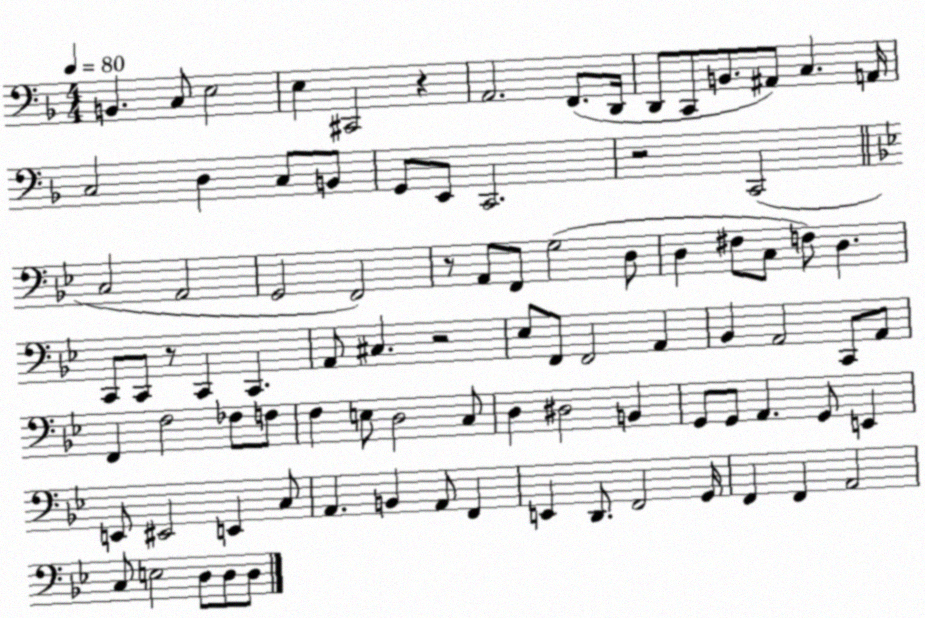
X:1
T:
M:4/4
L:1/8
Q:1/4=80
K:F clef=bass
=B,,3 C, E,4 | E,2 ^C,,4 z2 | A,,6 (F,,3/2 D,,/2 | D,, C,, =B,,3/2 ^A,,) C,3 =A,,/2 |
C,4 D,2 C, =B,, | G,, E,, C,,6 | z4 (C,,4 ||
K:Bb clef=bass
C,4 A,,4 | G,,4 F,,4) | z A,, F,, (G,4 D, | D,2 ^F, C, =F,) D,3 |
C,, C,, z C,,2 C,,3 | A,, ^C,3 z4 | E, F,, F,,4 A,,2 | B,,2 A,,4 C,, A,, |
F,,2 F,4 _F, =F, | F,2 =E, D,4 C, | D,2 ^D,4 =B,,2 | G,, G,, A,,3 G,, =E,,2 |
=E,, ^E,,4 =E,,2 C, | A,,3 =B,,2 A,, F,,2 | =E,,2 D,,3/2 F,,4 G,,/2 | F,,2 F,,2 A,,4 |
C, =E,4 D, D, D, |]